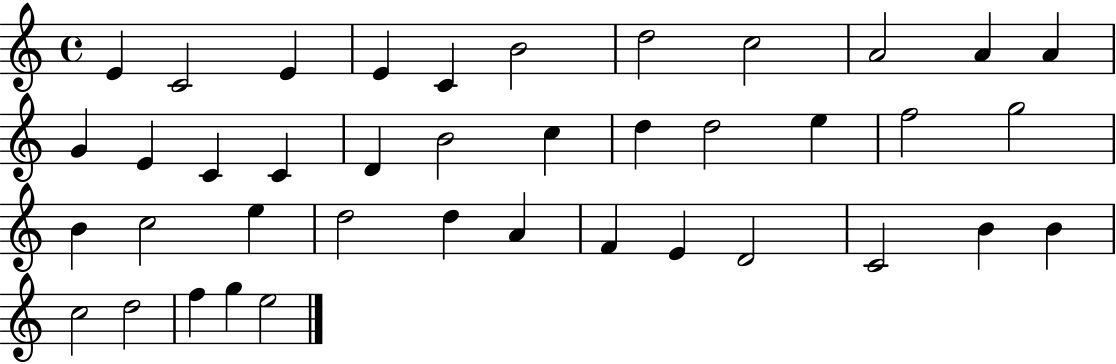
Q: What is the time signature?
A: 4/4